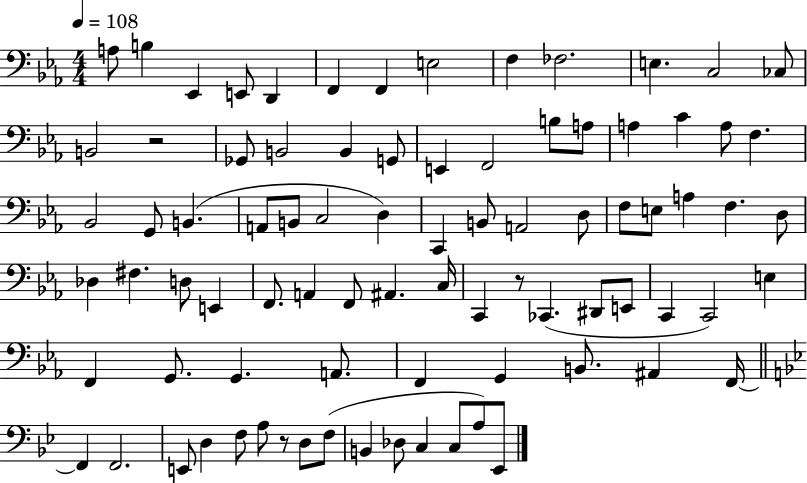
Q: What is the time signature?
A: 4/4